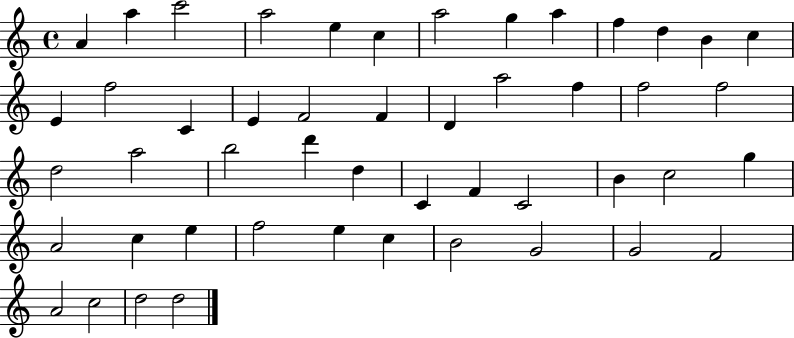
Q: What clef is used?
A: treble